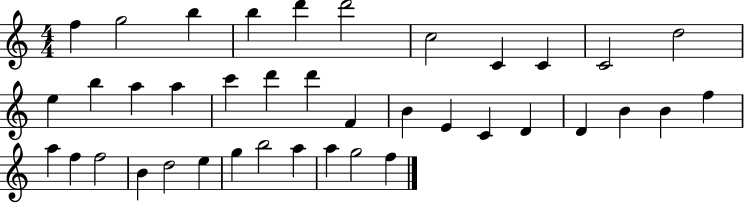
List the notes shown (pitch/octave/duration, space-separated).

F5/q G5/h B5/q B5/q D6/q D6/h C5/h C4/q C4/q C4/h D5/h E5/q B5/q A5/q A5/q C6/q D6/q D6/q F4/q B4/q E4/q C4/q D4/q D4/q B4/q B4/q F5/q A5/q F5/q F5/h B4/q D5/h E5/q G5/q B5/h A5/q A5/q G5/h F5/q